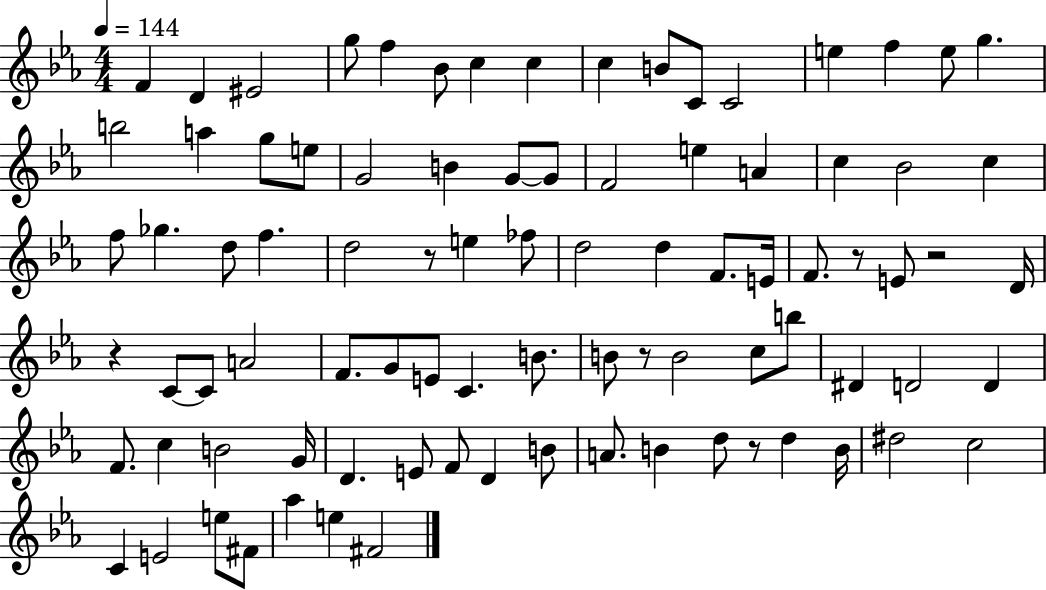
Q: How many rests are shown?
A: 6